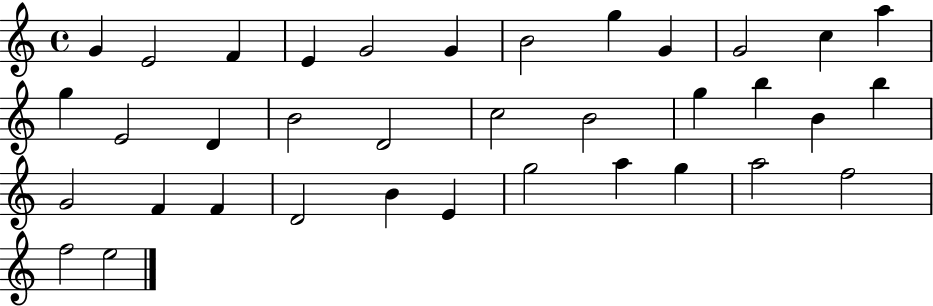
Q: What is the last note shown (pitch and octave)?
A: E5